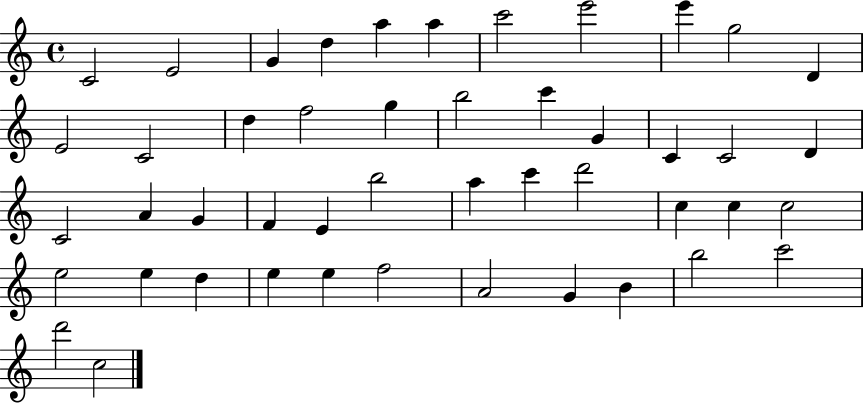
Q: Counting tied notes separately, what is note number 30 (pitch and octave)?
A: C6